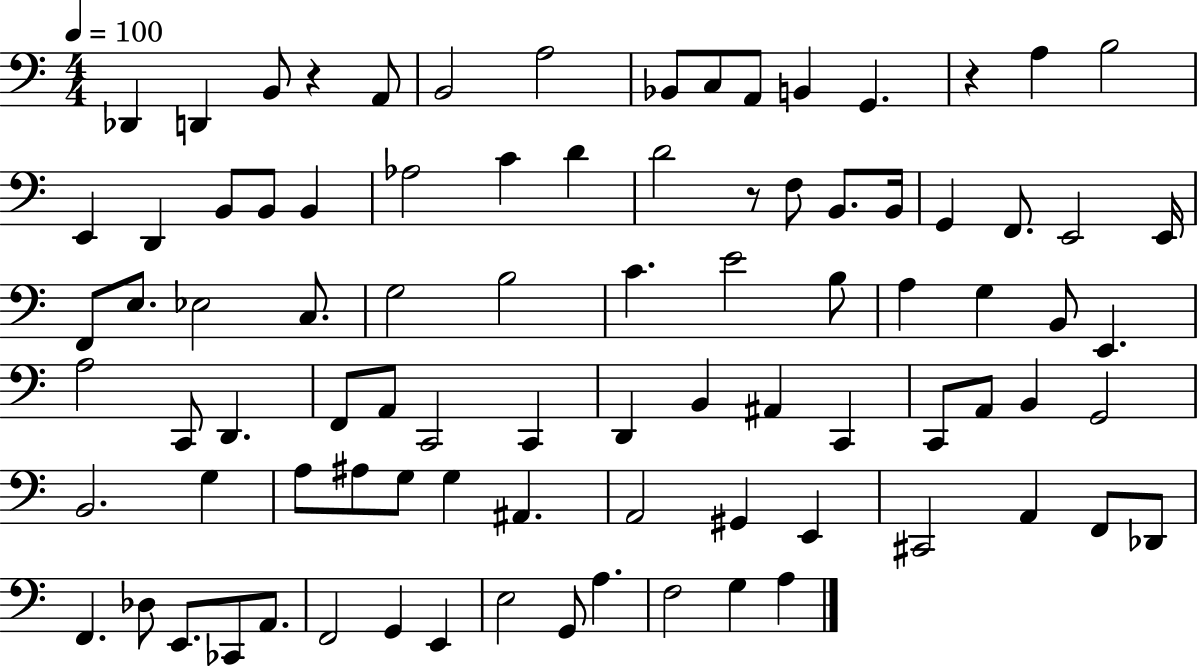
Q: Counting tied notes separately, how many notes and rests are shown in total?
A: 88